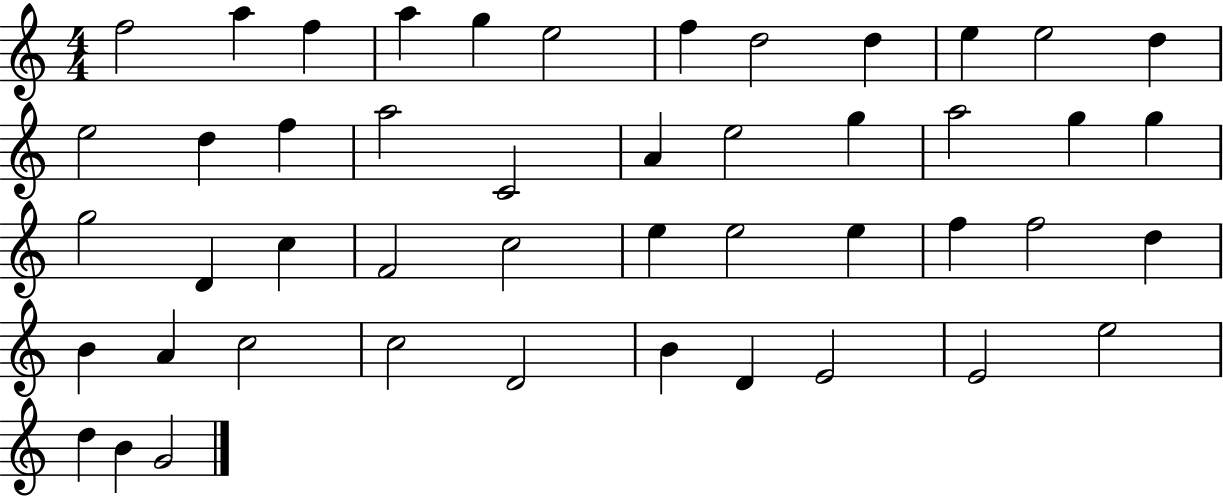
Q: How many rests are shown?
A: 0